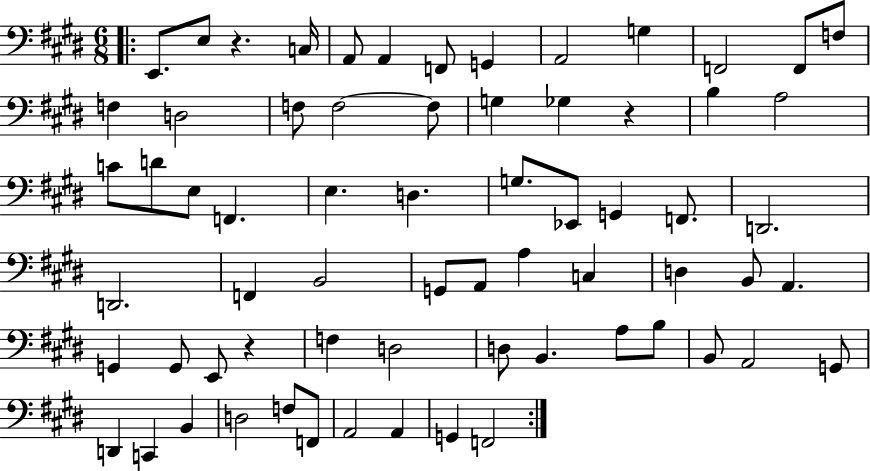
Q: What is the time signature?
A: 6/8